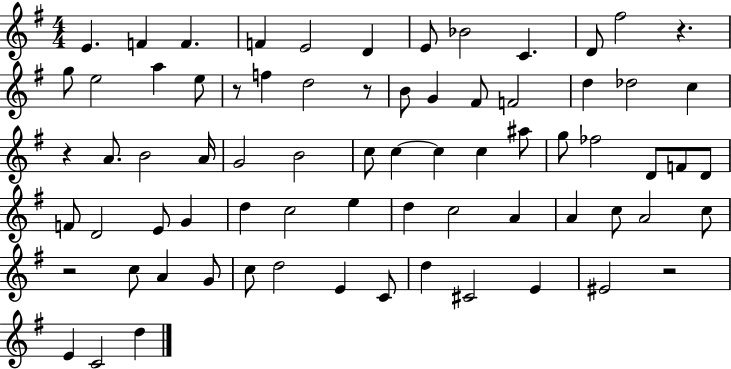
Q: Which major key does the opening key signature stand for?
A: G major